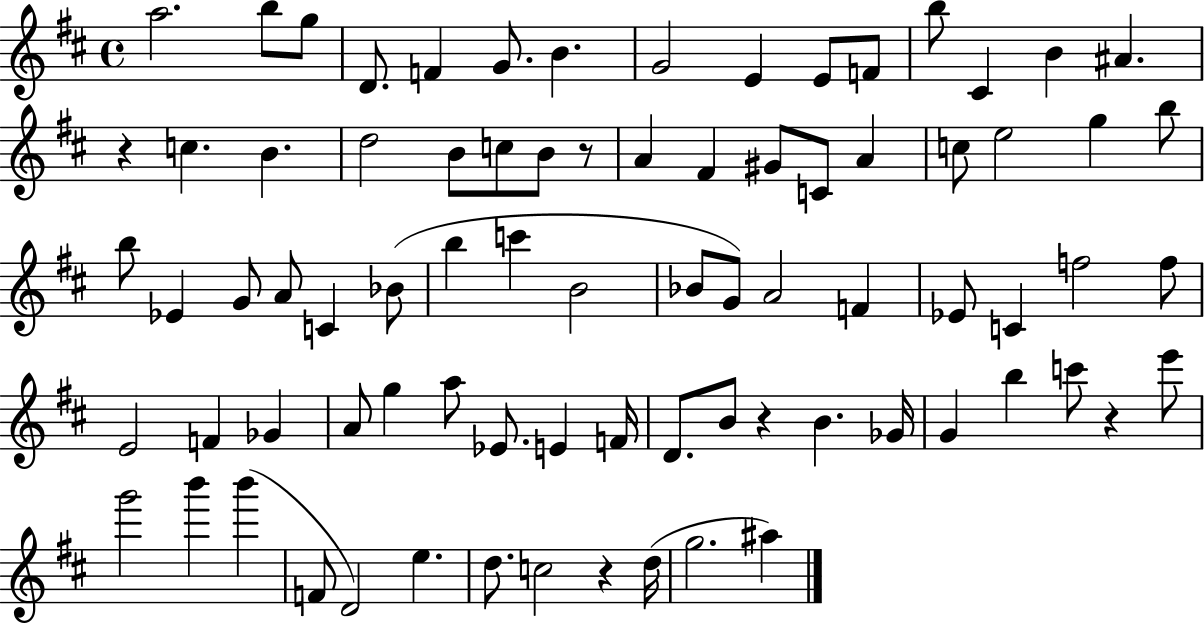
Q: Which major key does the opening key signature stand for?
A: D major